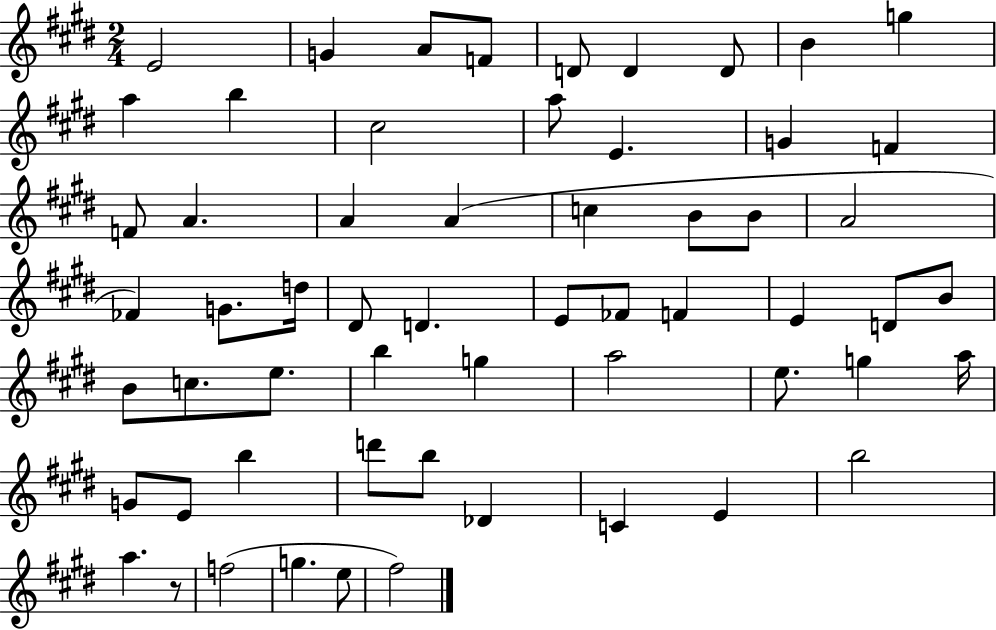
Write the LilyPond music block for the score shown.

{
  \clef treble
  \numericTimeSignature
  \time 2/4
  \key e \major
  e'2 | g'4 a'8 f'8 | d'8 d'4 d'8 | b'4 g''4 | \break a''4 b''4 | cis''2 | a''8 e'4. | g'4 f'4 | \break f'8 a'4. | a'4 a'4( | c''4 b'8 b'8 | a'2 | \break fes'4) g'8. d''16 | dis'8 d'4. | e'8 fes'8 f'4 | e'4 d'8 b'8 | \break b'8 c''8. e''8. | b''4 g''4 | a''2 | e''8. g''4 a''16 | \break g'8 e'8 b''4 | d'''8 b''8 des'4 | c'4 e'4 | b''2 | \break a''4. r8 | f''2( | g''4. e''8 | fis''2) | \break \bar "|."
}